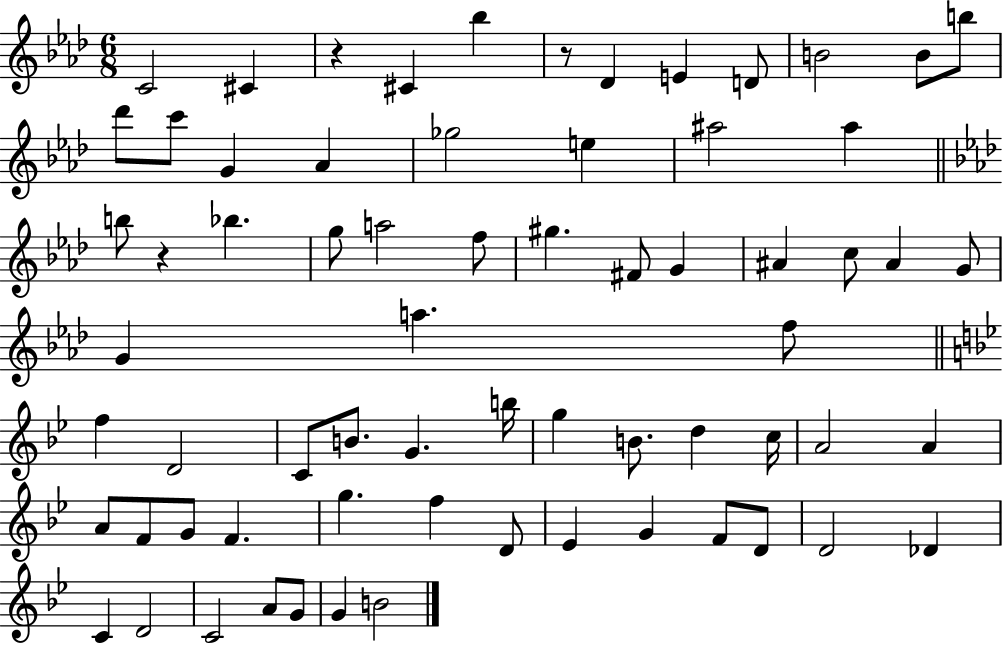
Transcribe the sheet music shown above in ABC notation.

X:1
T:
M:6/8
L:1/8
K:Ab
C4 ^C2 | z2 ^C2 b2 | z D2 =E2 =D | =B4 =B =b |
d' c' G2 A2 | _g4 =e2 | ^a4 ^a2 ||
K:Ab
=b z2 _b3 | g =a4 f | ^g3 ^F =G2 | ^A2 c ^A2 G |
G2 =a3 f ||
K:Bb
f2 D4 | C =B3/2 G3 =b/2 | g2 =B3/2 d2 c/2 | A4 A2 |
A F G F3 | g3 f2 D | E2 G2 F D | D4 _D2 |
C2 D4 | C4 A G | G2 =B4 |]